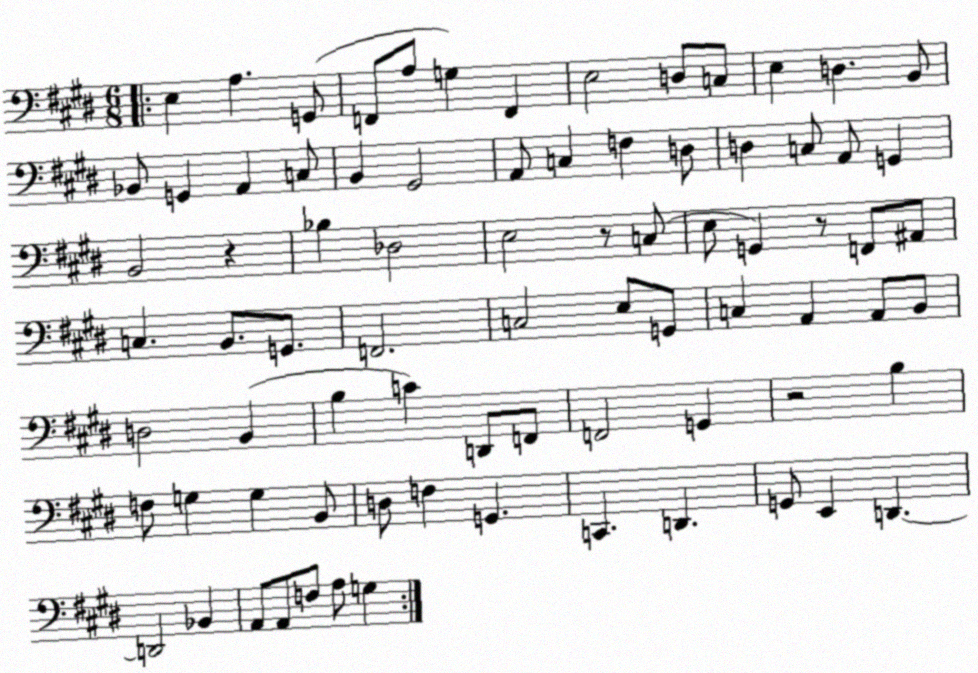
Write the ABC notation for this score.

X:1
T:
M:6/8
L:1/8
K:E clef=bass
|: E,2 A,3 (=G,, | =F,, A, =G,2) =F,,2 | E,4 =D, =C, | E,2 =D,3 B,, |
_B,, =G,,2 A,,2 =C, | B,,2 G,,4 | A,, =C,2 =F,2 =D, | =D,2 =C, A,, =G,,2 |
B,,4 z2 | _B,2 _D,4 | E,4 z (=C, | E, =G,,2) z =F,, ^A,, |
=C,3 B,,3/2 =G,,3/2 | =F,,6 | =C,4 E, =G,, | =C,2 A,,2 A,, B,, |
=D,4 (B,,2 | B,2 =C2) =D,, =F,, | =F,,4 =G,,2 | z4 B,2 |
=F, =G,2 =G,2 B,, | =D, =F,2 =G,,3 | =C,,3 =D,,3 | =G,, E,,2 =D,,3- |
=D,,4 _B,,2 | A,, A,, =F, A, =G,2 :|